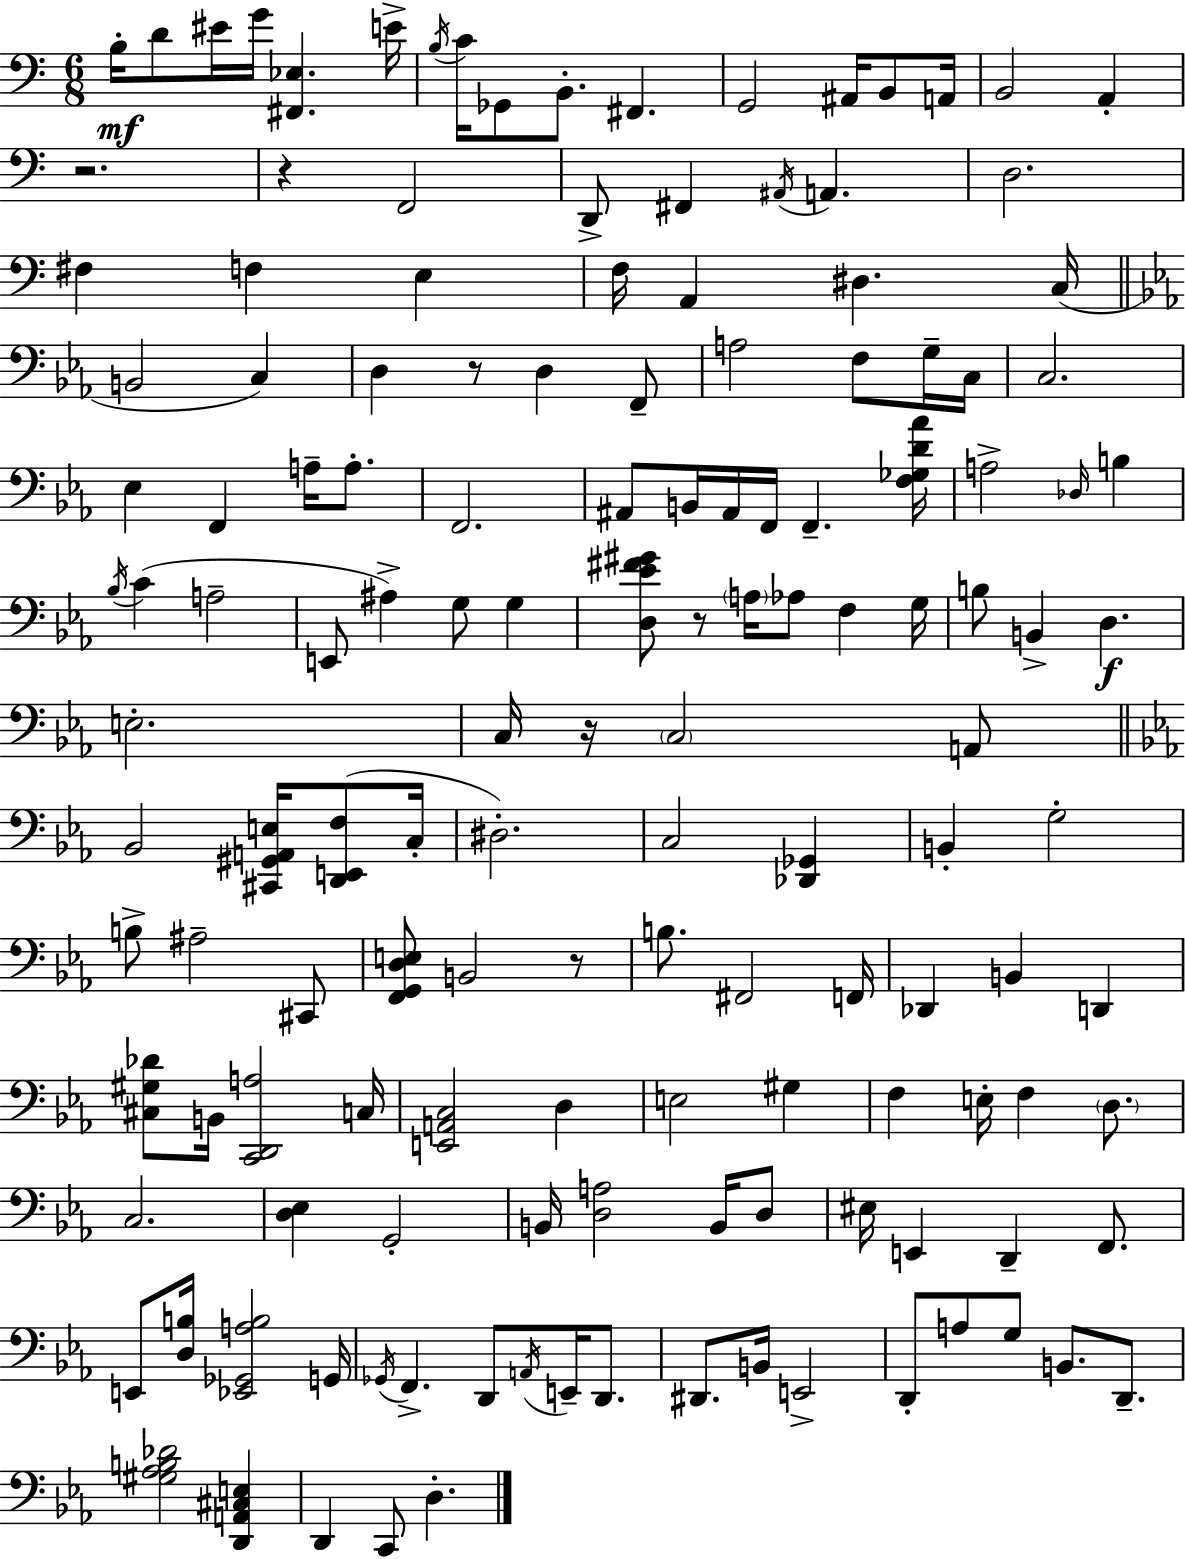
{
  \clef bass
  \numericTimeSignature
  \time 6/8
  \key c \major
  b16-.\mf d'8 eis'16 g'16 <fis, ees>4. e'16-> | \acciaccatura { b16 } c'16 ges,8 b,8.-. fis,4. | g,2 ais,16 b,8 a,16 | b,2 a,4-. | \break r2. | r4 f,2 | d,8-> fis,4 \acciaccatura { ais,16 } a,4. | d2. | \break fis4 f4 e4 | f16 a,4 dis4. c16( | \bar "||" \break \key ees \major b,2 c4) | d4 r8 d4 f,8-- | a2 f8 g16-- c16 | c2. | \break ees4 f,4 a16-- a8.-. | f,2. | ais,8 b,16 ais,16 f,16 f,4.-- <f ges d' aes'>16 | a2-> \grace { des16 } b4 | \break \acciaccatura { bes16 }( c'4 a2-- | e,8 ais4->) g8 g4 | <d ees' fis' gis'>8 r8 \parenthesize a16 aes8 f4 g16 | b8 b,4-> d4.\f | \break e2.-. | c16 r16 \parenthesize c2 a,8 | \bar "||" \break \key ees \major bes,2 <cis, gis, a, e>16 <d, e, f>8( c16-. | dis2.-.) | c2 <des, ges,>4 | b,4-. g2-. | \break b8-> ais2-- cis,8 | <f, g, d e>8 b,2 r8 | b8. fis,2 f,16 | des,4 b,4 d,4 | \break <cis gis des'>8 b,16 <c, d, a>2 c16 | <e, a, c>2 d4 | e2 gis4 | f4 e16-. f4 \parenthesize d8. | \break c2. | <d ees>4 g,2-. | b,16 <d a>2 b,16 d8 | eis16 e,4 d,4-- f,8. | \break e,8 <d b>16 <ees, ges, a b>2 g,16 | \acciaccatura { ges,16 } f,4.-> d,8 \acciaccatura { a,16 } e,16-- d,8. | dis,8. b,16 e,2-> | d,8-. a8 g8 b,8. d,8.-- | \break <gis aes b des'>2 <d, a, cis e>4 | d,4 c,8 d4.-. | \bar "|."
}